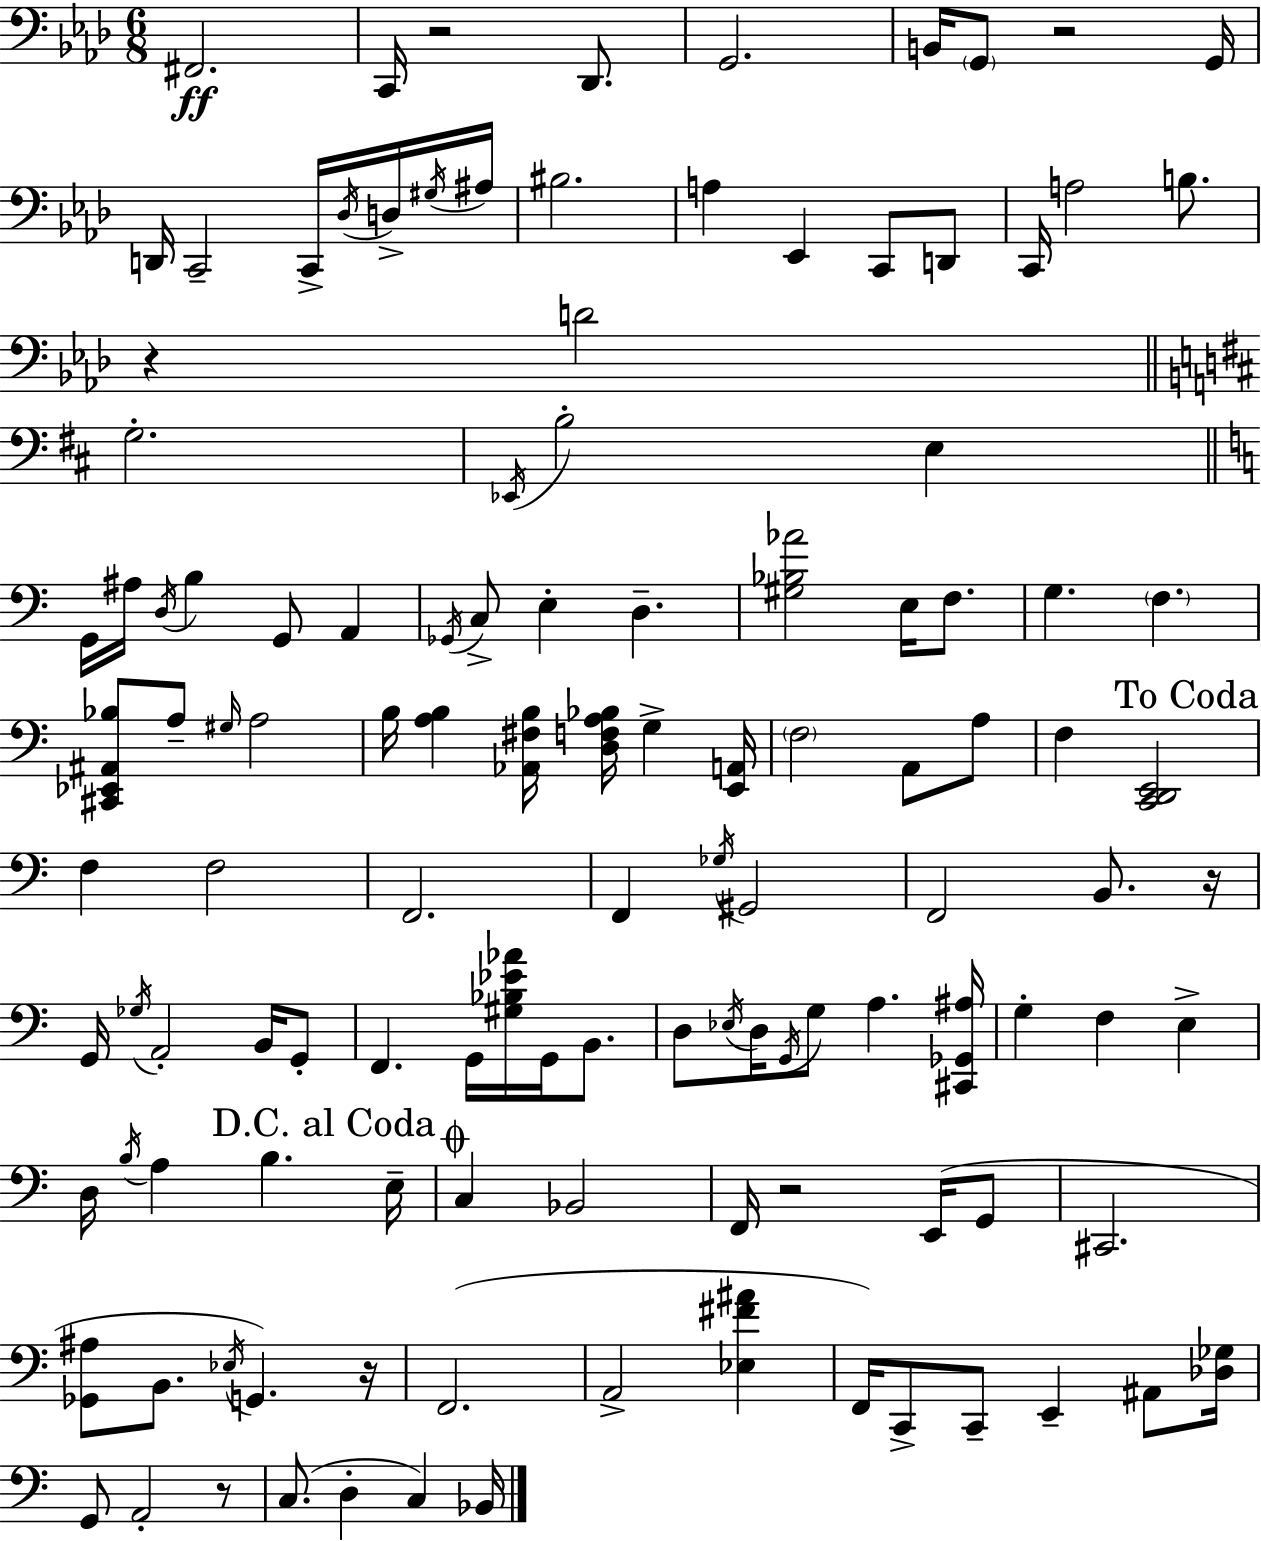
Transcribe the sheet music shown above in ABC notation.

X:1
T:
M:6/8
L:1/8
K:Fm clef=bass
!ff!^F,,6 | C,,/2 z4 D,,3/2 | G,,6 | =B,,/2 G,, z4 G,,/2 |
=D,,/2 !tenuto!C,,4 !accent!C,,/2 {/_D,/2} !accent!=D,/2 {/^G,/2} ^A,/2 | ^B,6 | =A,2 E,,2 C,, =D,, | C,,/2 =A,4 =B,3/2 |
z2 =D4 ||
K:Bm clef=bass
.G,6 | {/_E,,/2} .B,4 =E,2 ||
K:C clef=bass
G,,/2 ^A,/2 {/D,/2} B,2 G,, =A,,2 | {/_G,,/2} !accent!C, .E,2 !tenuto!D,3 | [^G,_B,_A]4 E,/2 F,3/2 | G,3 F,3 |
[^C,,_E,,^A,,_B,] !tenuto!=A, {^G,/2} =A,4 | B,/2 [A,B,]2 [_A,,^F,B,]/2 [D,=F,=A,_B,]/2 !accent!G,2 [E,,=A,,]/2 | F,4 A,, A, | F,2 [C,,D,,E,,]4 "^To Coda"|
F,2 F,4 | F,,6 | F,,2 {/_G,/2} ^G,,4 | F,,4 B,,3/2 z/2 |
G,,/2 {/_G,/2} .A,,4 B,,/2 .=G,, | F,,3 G,,/2 [^G,_B,_E_A]/2 =G,,/2 =B,,3/2 | D, {/_E,/2} D,/2 {/G,,/2} G, A,3 [^C,,_G,,^A,]/2 | .G,2 F,2 !accent!E,2 |
D,/2 {/B,/2} A,2 B,3 !tenuto!E,/2 "^D.C. al Coda"| !coda!C,2 _B,,4 | F,,/2 z4 (E,,/2 G,, | ^C,,6 |
[_G,,^A,] B,,3/2 {/_E,/2} =G,,3) z/2 | (F,,6 | !accent!A,,4 [_E,^F^A]2 | F,,/2) !accent!C,, !tenuto!C,, !tenuto!E,,2 ^A,, [_D,_G,]/2 |
G,, .A,,4 z | (C,3/2 .D,2 C,2) _B,,/2 |]